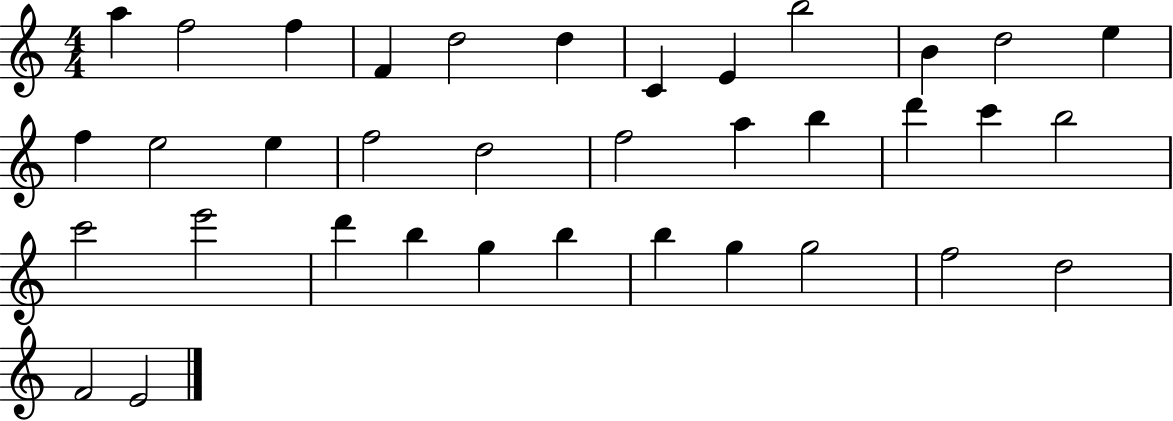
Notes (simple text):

A5/q F5/h F5/q F4/q D5/h D5/q C4/q E4/q B5/h B4/q D5/h E5/q F5/q E5/h E5/q F5/h D5/h F5/h A5/q B5/q D6/q C6/q B5/h C6/h E6/h D6/q B5/q G5/q B5/q B5/q G5/q G5/h F5/h D5/h F4/h E4/h